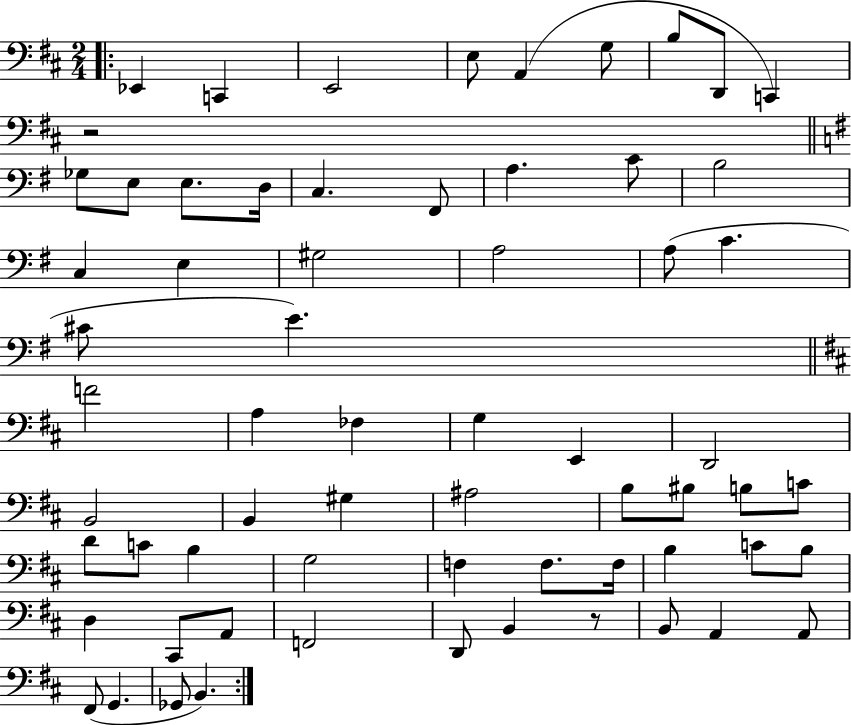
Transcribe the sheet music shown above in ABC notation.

X:1
T:
M:2/4
L:1/8
K:D clef=bass
|: _E,,2 =C,,2 | E,,4 | E, (A,,2 G, | B, D,, =C,,2) |
z4 ||
K:Em clef=bass
_G, E, E,3/2 D,/2 | C,3 F,, | A,3 C | B,4 |
C,2 E,2 | ^G,4 | A,4 | (A, C3 |
^C E3) ||
K:D clef=bass
=F4 | A,2 _F,2 | G,2 E,,2 | D,,4 |
B,,4 | B,,2 ^G,2 | ^A,4 | B, ^B, =B, =C |
D =C B,2 | G,4 | =F,2 =F,3/2 =F,/2 | B,2 =C B, |
D,2 C,, A,, | =F,,4 | D,, B,,2 z | B,, A,,2 A,, |
(F,, G,,3 | _G,, B,,3) :|